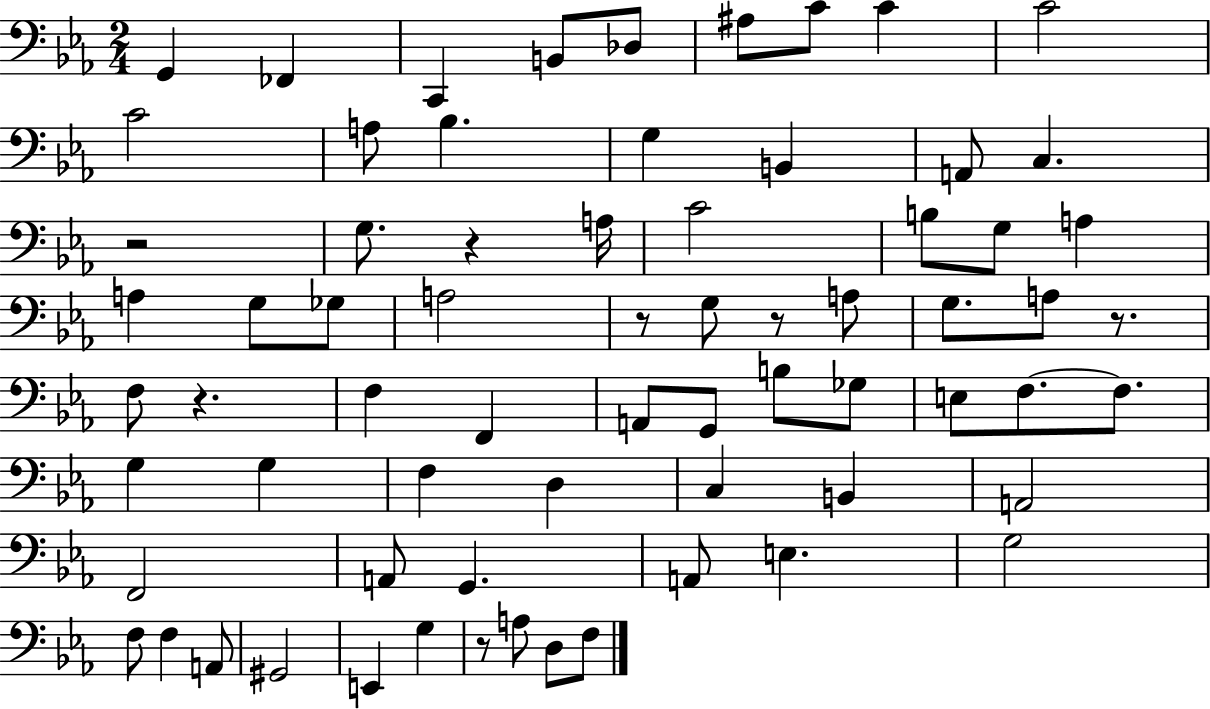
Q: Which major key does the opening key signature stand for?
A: Eb major